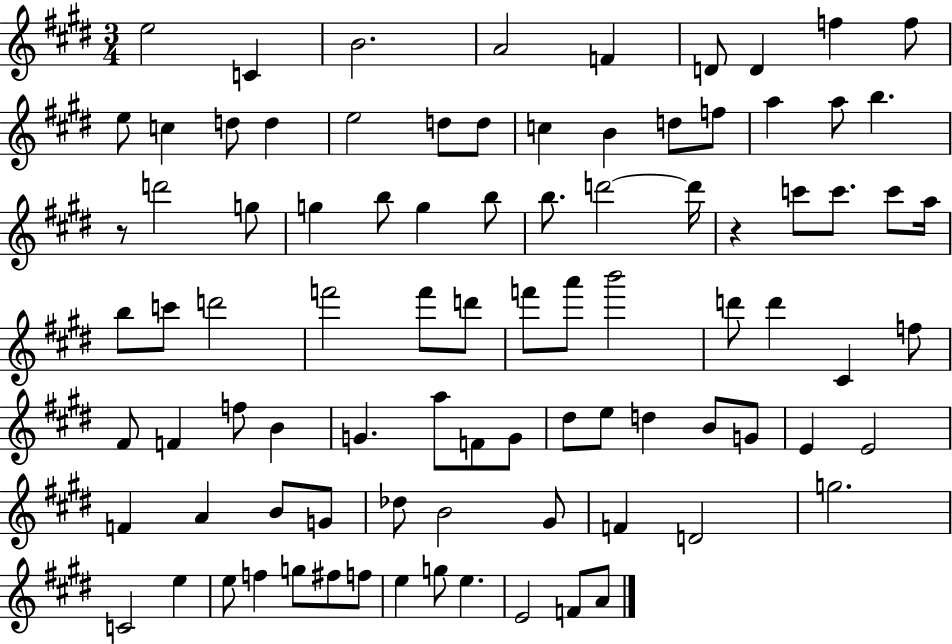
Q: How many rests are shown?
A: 2